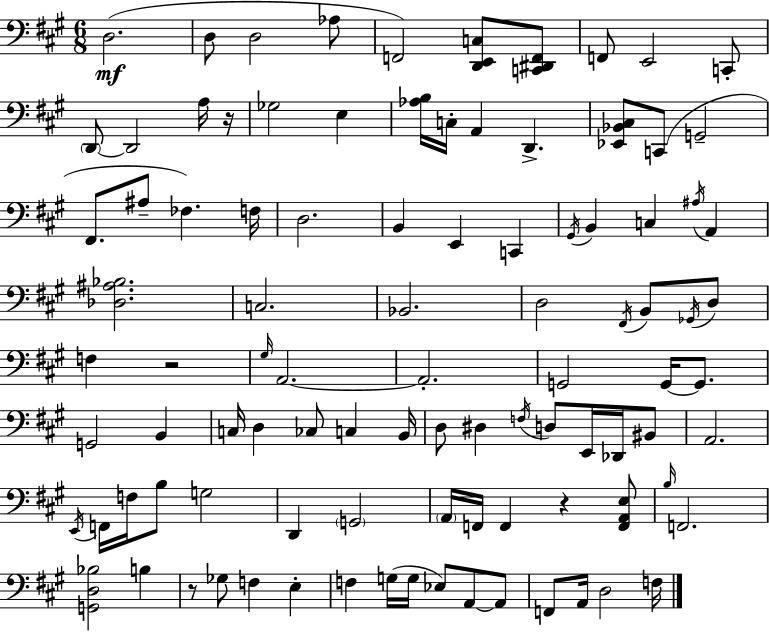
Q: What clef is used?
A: bass